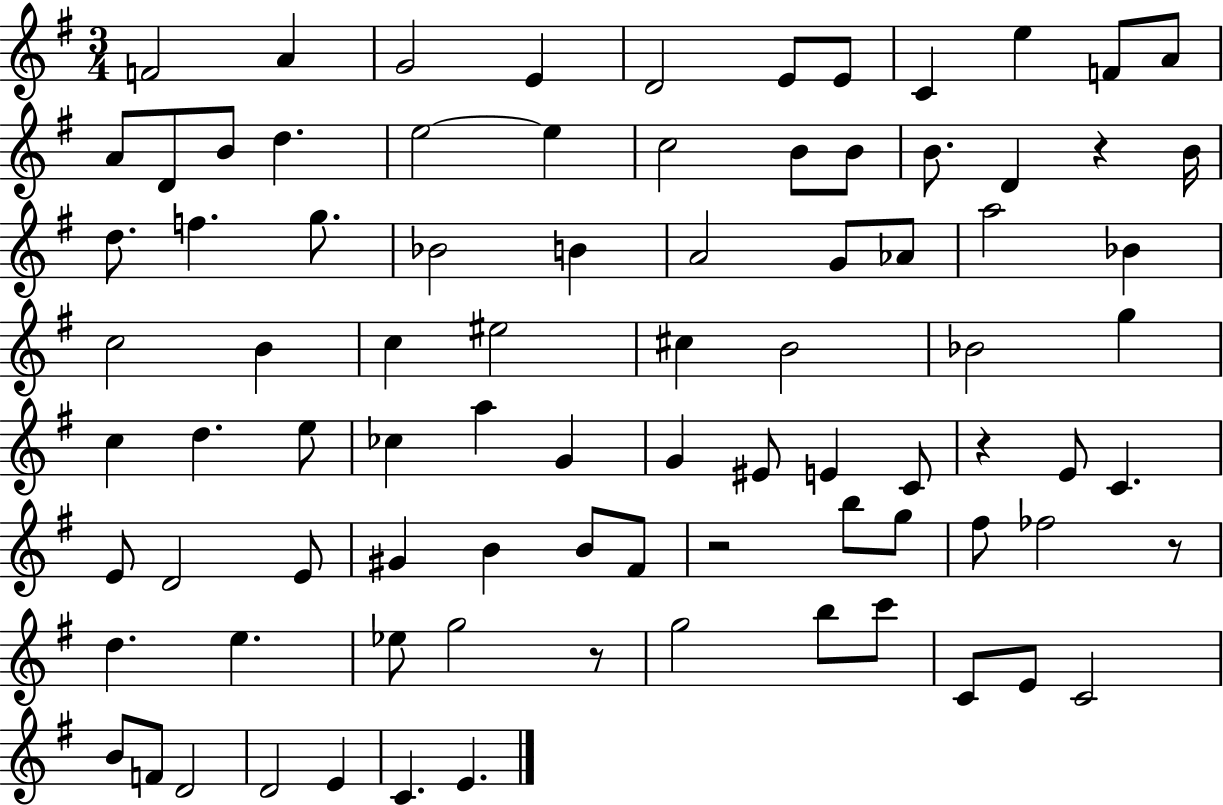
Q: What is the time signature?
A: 3/4